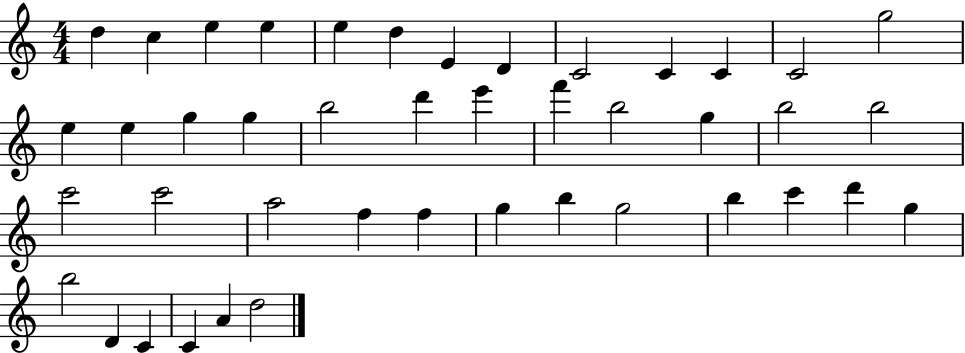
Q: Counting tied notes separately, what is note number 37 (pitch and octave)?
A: G5